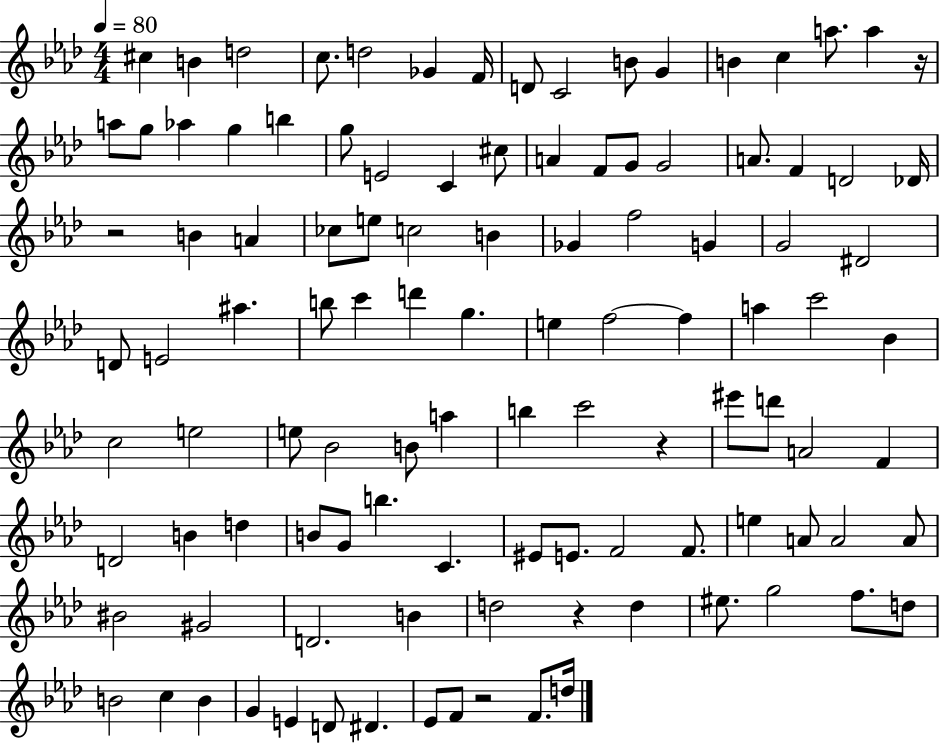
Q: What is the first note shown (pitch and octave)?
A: C#5